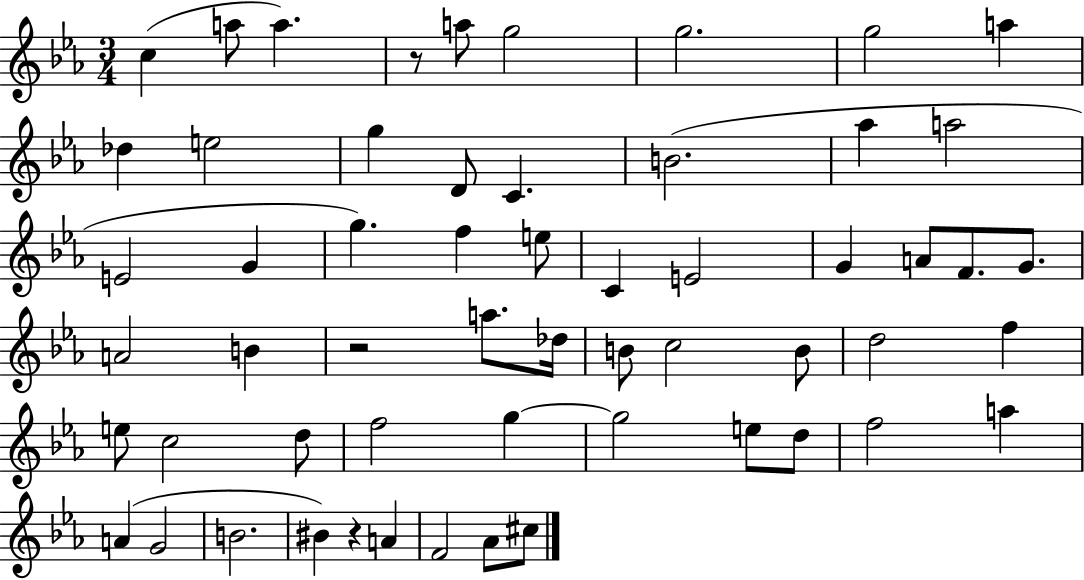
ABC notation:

X:1
T:
M:3/4
L:1/8
K:Eb
(c2 =a =a3) | z =a g4 | g6 | g4 =a2 |
_d2 =e4 | g2 D C3 | (=B6 | a2 =a4 |
=E4 G2 | g3) f2 =e | C2 =E4 | G2 =A F3/2 G3/2 |
=A4 =B2 | z4 =a3/2 _d/2 | =B c4 =B | d4 f2 |
=e c4 d | f4 g2- | g4 =e d | f4 =a2 |
(=A2 G4 | =B6 | ^B2) z2 =A2 | F4 A ^c |]